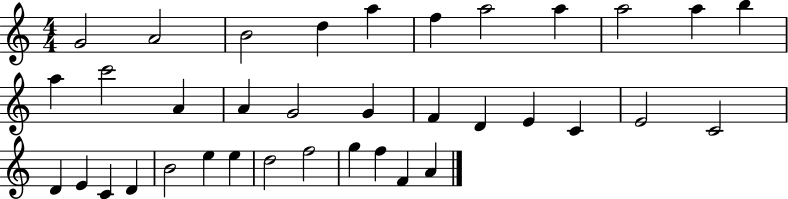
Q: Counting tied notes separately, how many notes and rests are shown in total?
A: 36